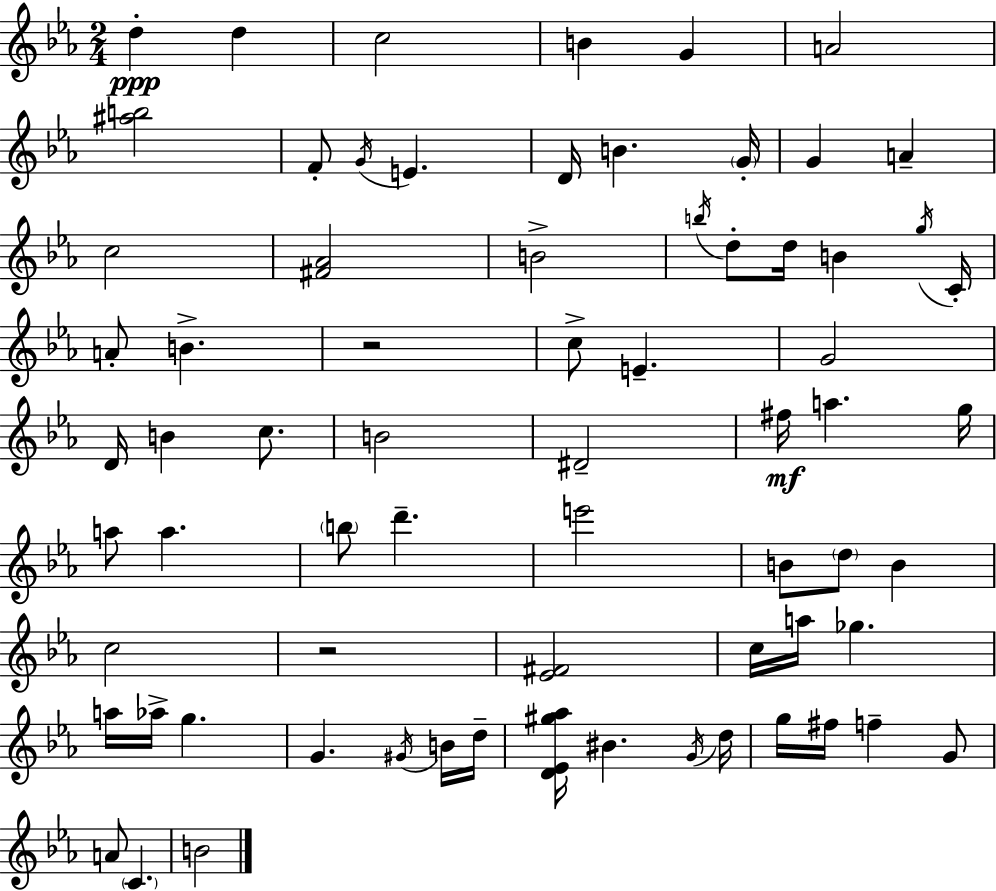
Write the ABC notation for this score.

X:1
T:
M:2/4
L:1/8
K:Eb
!ppp!.d2 d2 | c4 | =B2 G2 | =A4 |
[^a=b]4 | .F {/G/2} =E3 | D/2 =B3 .G/2 | G2 !tenuto!=A2 |
c4 | [^FA]4 | !accent!=B4 | {/=b/2} .d d/2 =B2 {/g/2} .C/2 |
.=A !accent!=B3 | z4 | !accent!c !tenuto!=E3 | G4 |
D/2 =B2 c3/2 | =B4 | !tenuto!^D4 | !mf!^f/2 =a3 g/2 |
=a =a3 | =b !tenuto!d'3 | =e'4 | =B d =B2 |
c4 | z4 | [E^F]4 | c/2 =a/2 _g3 |
=a/2 !accent!_a/2 g3 | G3 {/^G/2} =B/2 !tenuto!d/2 | [DE^ga]/2 ^B3 {/=G/2} d/2 | g/2 ^f/2 !tenuto!=f2 G |
=A C3 | =B4 |]